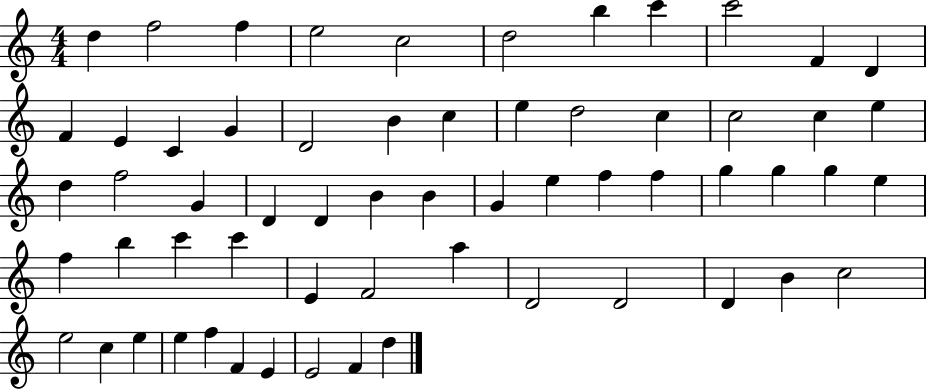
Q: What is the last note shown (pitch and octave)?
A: D5